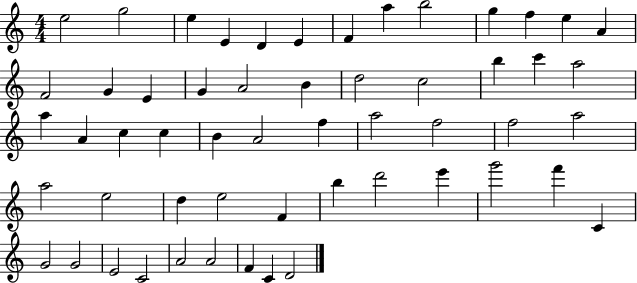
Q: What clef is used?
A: treble